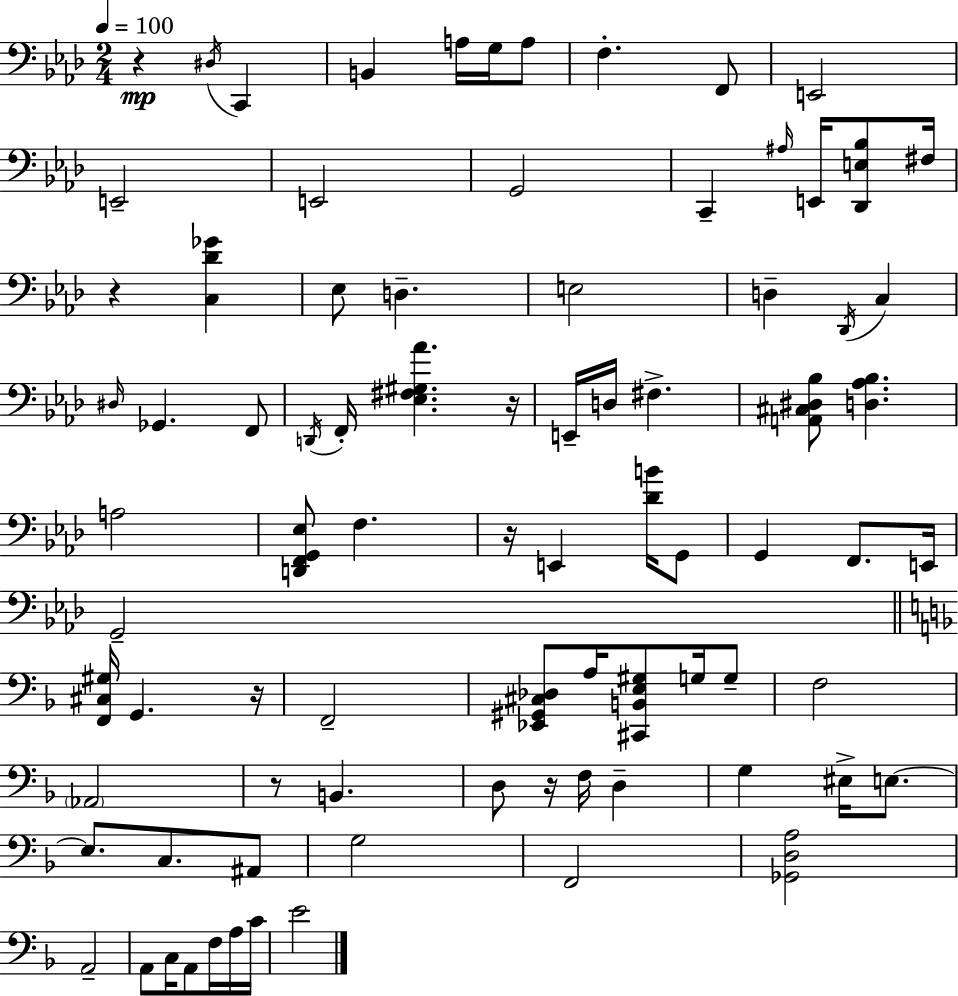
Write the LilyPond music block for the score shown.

{
  \clef bass
  \numericTimeSignature
  \time 2/4
  \key aes \major
  \tempo 4 = 100
  r4\mp \acciaccatura { dis16 } c,4 | b,4 a16 g16 a8 | f4.-. f,8 | e,2 | \break e,2-- | e,2 | g,2 | c,4-- \grace { ais16 } e,16 <des, e bes>8 fis16 | \break r4 <c des' ges'>4 | ees8 d4.-- | e2 | d4-- \acciaccatura { des,16 } c4 | \break \grace { dis16 } ges,4. f,8 | \acciaccatura { d,16 } f,16-. <ees fis gis aes'>4. r16 | e,16-- d16 fis4.-> | <a, cis dis bes>8 <d aes bes>4. | \break a2 | <d, f, g, ees>8 f4. | r16 e,4 <des' b'>16 g,8 | g,4 f,8. e,16 | \break g,2-- | \bar "||" \break \key f \major <f, cis gis>16 g,4. r16 | f,2-- | <ees, gis, cis des>8 a16 <cis, b, e gis>8 g16 g8-- | f2 | \break \parenthesize aes,2 | r8 b,4. | d8 r16 f16 d4-- | g4 eis16-> e8.~ | \break e8. c8. ais,8 | g2 | f,2 | <ges, d a>2 | \break a,2-- | a,8 c16 a,8 f16 a16 c'16 | e'2 | \bar "|."
}